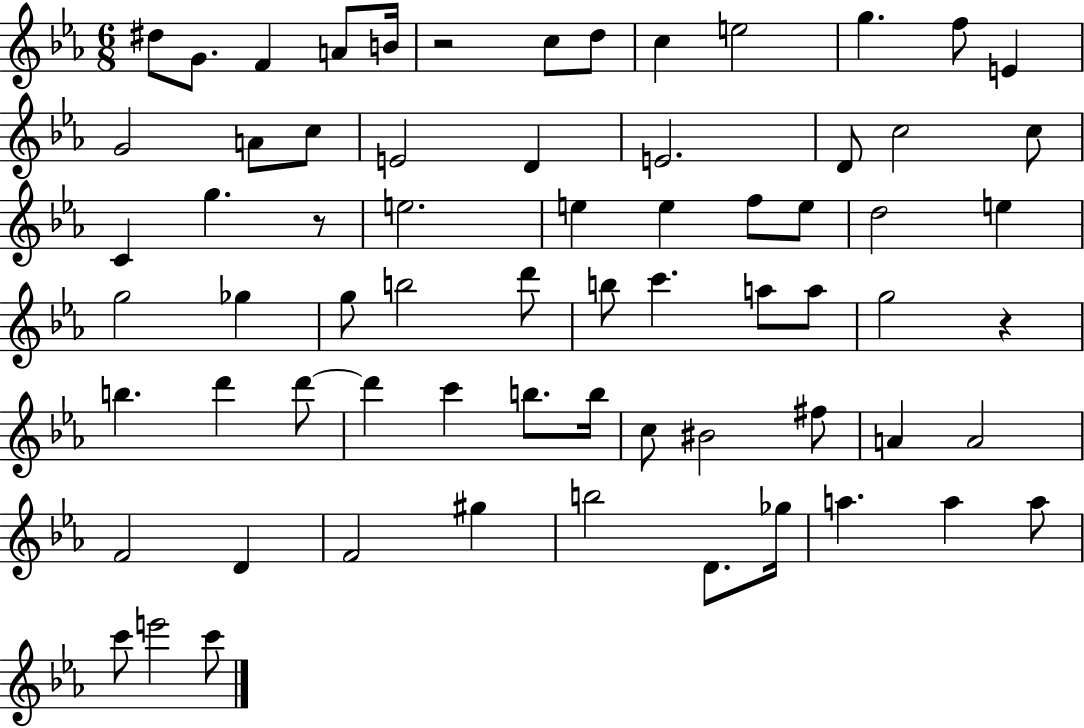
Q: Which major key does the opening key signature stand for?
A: Eb major